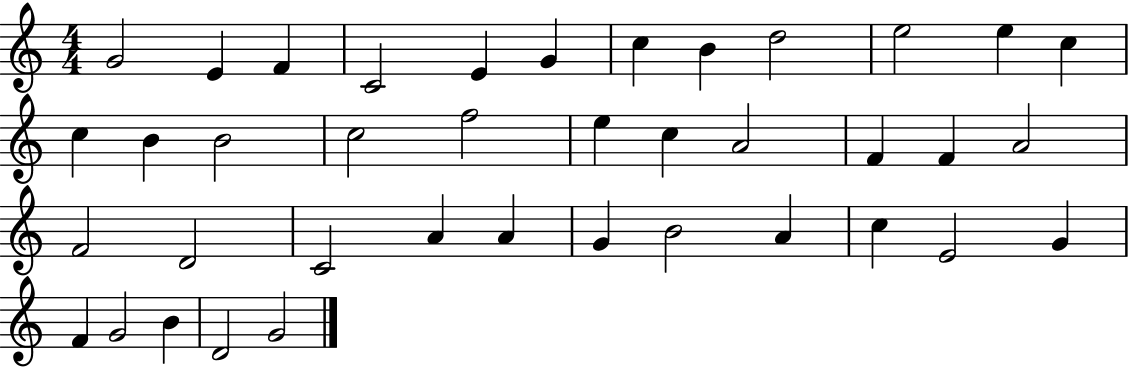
X:1
T:
M:4/4
L:1/8
K:C
G4 E2 F2 | C4 E2 G2 | c2 B2 d4 | e4 e2 c2 |
c2 B2 B4 | c4 f4 | e2 c2 A4 | F2 F2 A4 |
F4 D4 | C4 A2 A2 | G2 B4 A2 | c2 E4 G2 |
F2 G4 B2 | D4 G4 |]